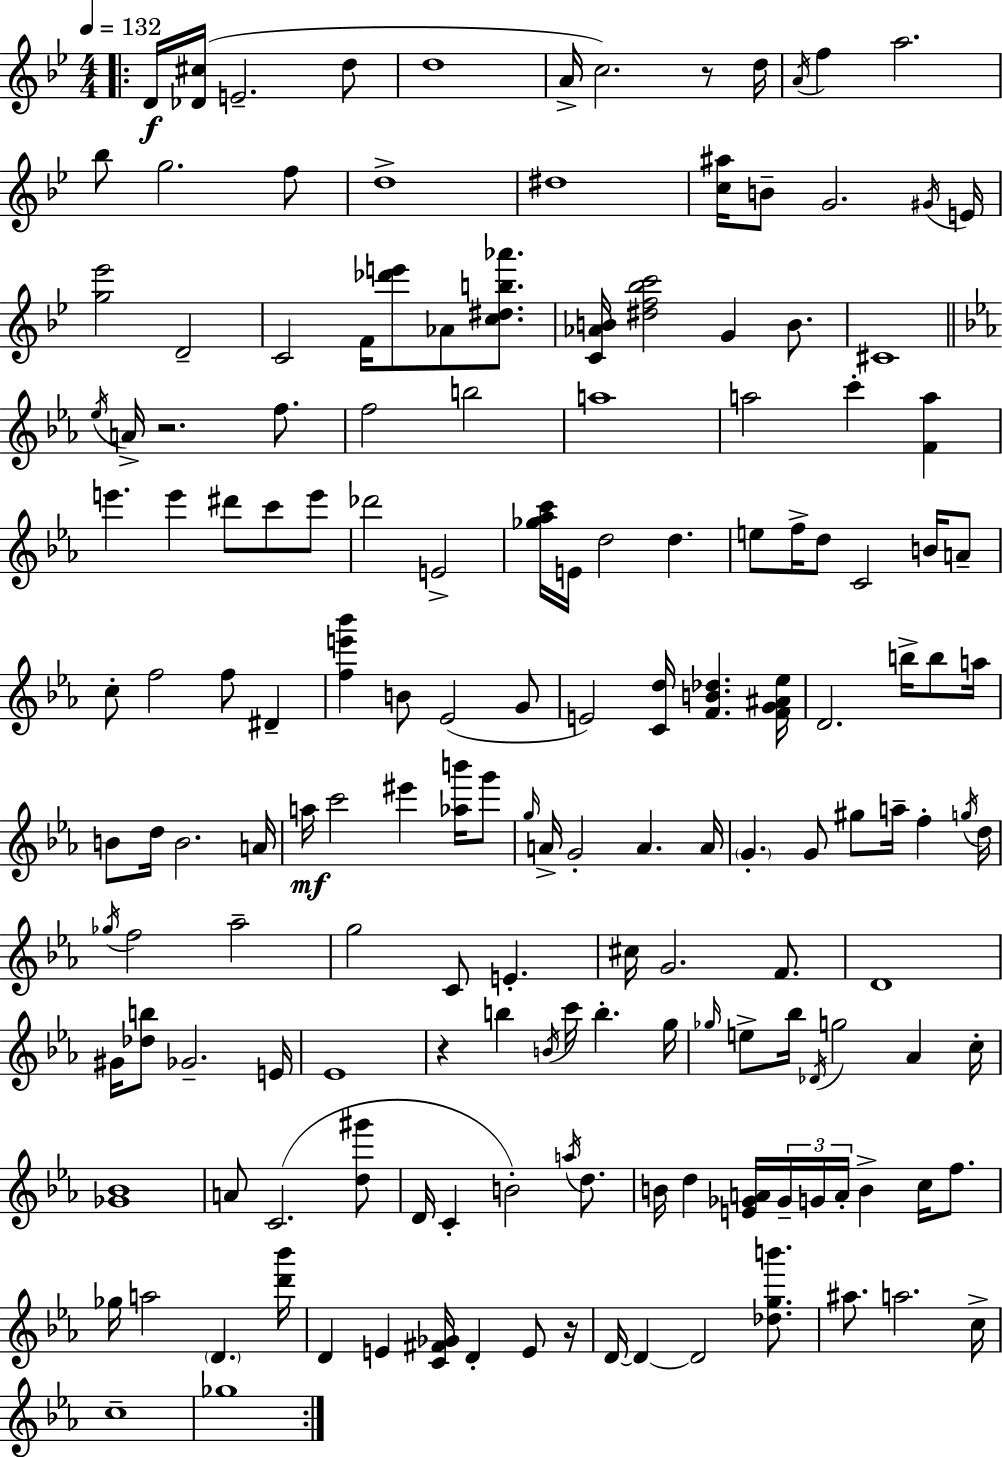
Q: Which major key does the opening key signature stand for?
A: Bb major